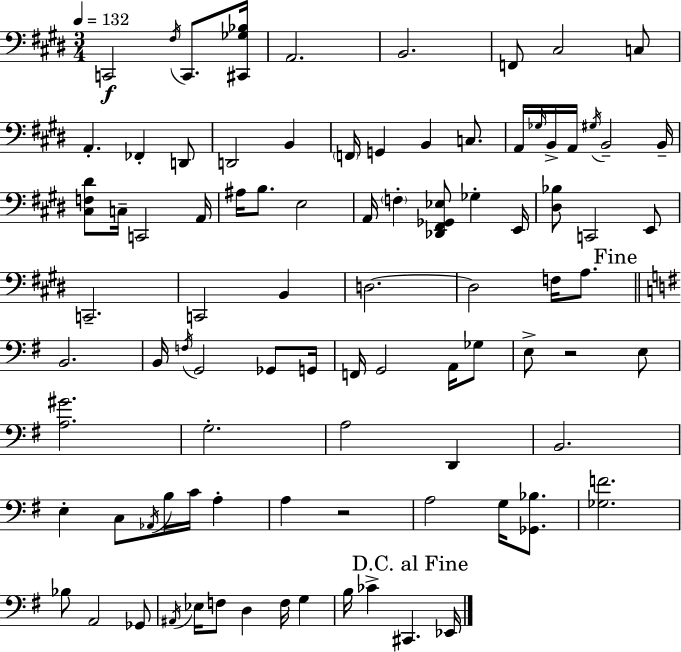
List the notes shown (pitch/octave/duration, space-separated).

C2/h {F#3/s} C2/e. [C#2,Gb3,Bb3]/s A2/h. B2/h. F2/e C#3/h C3/e A2/q. Fb2/q D2/e D2/h B2/q F2/s G2/q B2/q C3/e. A2/s {Gb3/s} B2/s A2/s {G#3/s} B2/h B2/s [C#3,F3,D#4]/e C3/s C2/h A2/s A#3/s B3/e. E3/h A2/s F3/q [Db2,F#2,Gb2,Eb3]/e Gb3/q E2/s [D#3,Bb3]/e C2/h E2/e C2/h. C2/h B2/q D3/h. D3/h F3/s A3/e. B2/h. B2/s {F3/s} G2/h Gb2/e G2/s F2/s G2/h A2/s Gb3/e E3/e R/h E3/e [A3,G#4]/h. G3/h. A3/h D2/q B2/h. E3/q C3/e {Ab2/s} B3/s C4/s A3/q A3/q R/h A3/h G3/s [Gb2,Bb3]/e. [Gb3,F4]/h. Bb3/e A2/h Gb2/e {A#2/s} Eb3/s F3/e D3/q F3/s G3/q B3/s Cb4/q C#2/q. Eb2/s